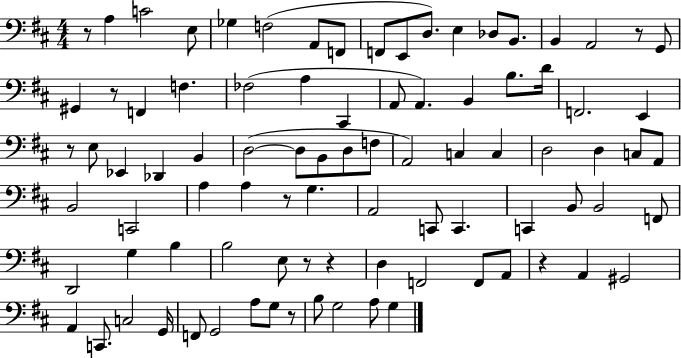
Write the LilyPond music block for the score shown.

{
  \clef bass
  \numericTimeSignature
  \time 4/4
  \key d \major
  r8 a4 c'2 e8 | ges4 f2( a,8 f,8 | f,8 e,8 d8.) e4 des8 b,8. | b,4 a,2 r8 g,8 | \break gis,4 r8 f,4 f4. | fes2( a4 cis,4 | a,8 a,4.) b,4 b8. d'16 | f,2. e,4 | \break r8 e8 ees,4 des,4 b,4 | d2~( d8 b,8 d8 f8 | a,2) c4 c4 | d2 d4 c8 a,8 | \break b,2 c,2 | a4 a4 r8 g4. | a,2 c,8 c,4. | c,4 b,8 b,2 f,8 | \break d,2 g4 b4 | b2 e8 r8 r4 | d4 f,2 f,8 a,8 | r4 a,4 gis,2 | \break a,4 c,8. c2 g,16 | f,8 g,2 a8 g8 r8 | b8 g2 a8 g4 | \bar "|."
}